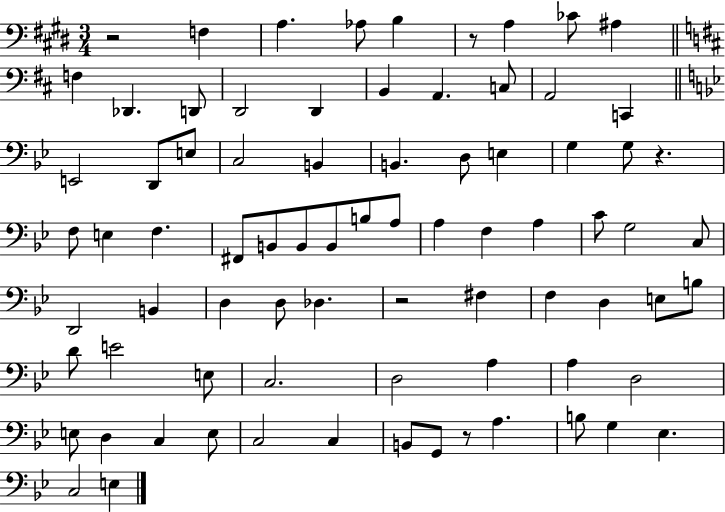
X:1
T:
M:3/4
L:1/8
K:E clef=bass
z4 =F,2 | A,3 _A, B,2 | z A,2 _C ^A,2 ||
K:Bm clef=bass
=F,2 _D,,3 =D,, | D,,4 D,,2 | B,,2 A,,3 =C, | A,,4 =C,,2 ||
K:Bb clef=bass
=E,,4 D,, =E, | C,4 =B,,2 | =B,,3 D, =E,2 | G,2 G, z3 |
F, =E,2 F,3 | ^F,, =B,, =B,, =B,, =B, A, | A,2 F,2 A,2 | C G,4 C, |
D,,4 =B,,2 | D,2 D, _D,3 | z4 ^F,2 | F,2 D,2 =E, =B, |
D =E4 =E, | C,6 | D,4 A,2 | A,2 D,4 |
=E, D,2 C,2 =E, | C,4 C,2 | =B,, G,, z A,3 | =B, G,2 E,3 |
C,4 =E,2 |]